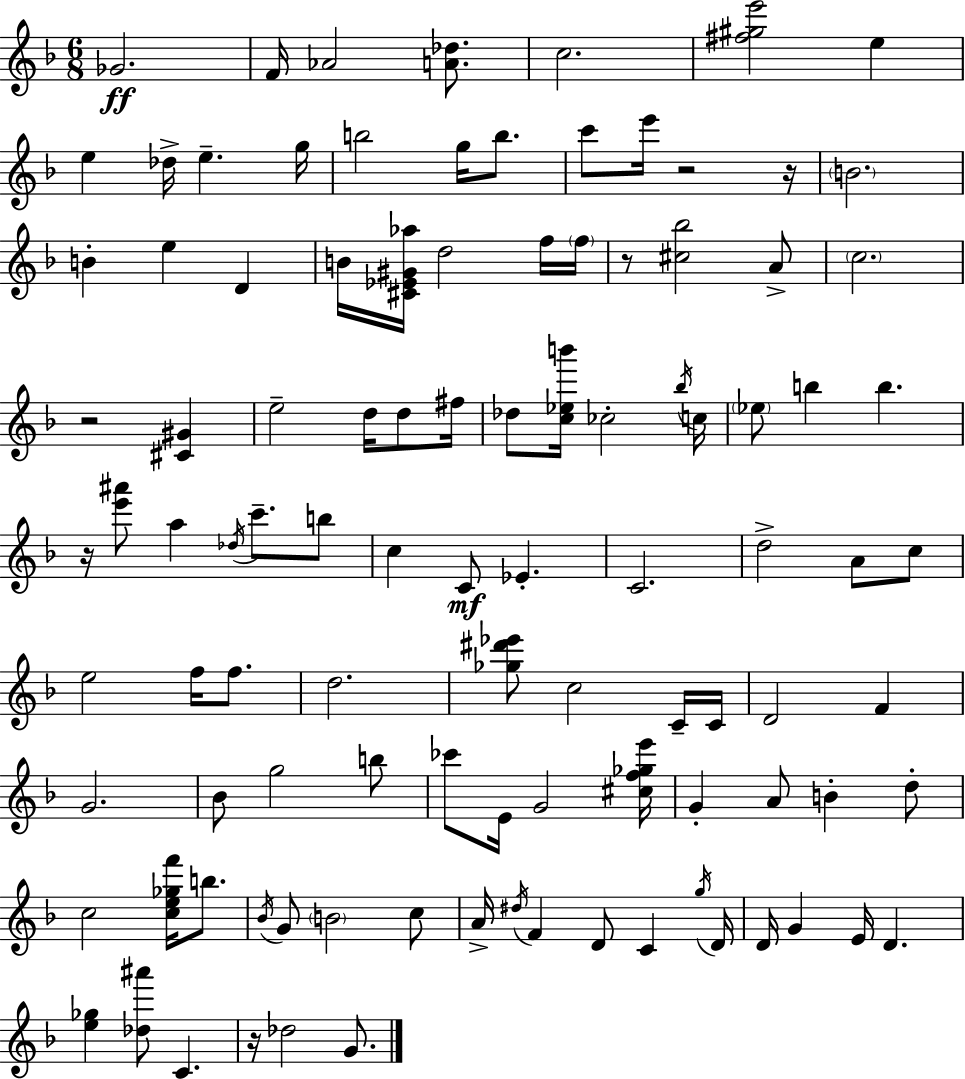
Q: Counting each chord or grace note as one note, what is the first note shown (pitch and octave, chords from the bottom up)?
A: Gb4